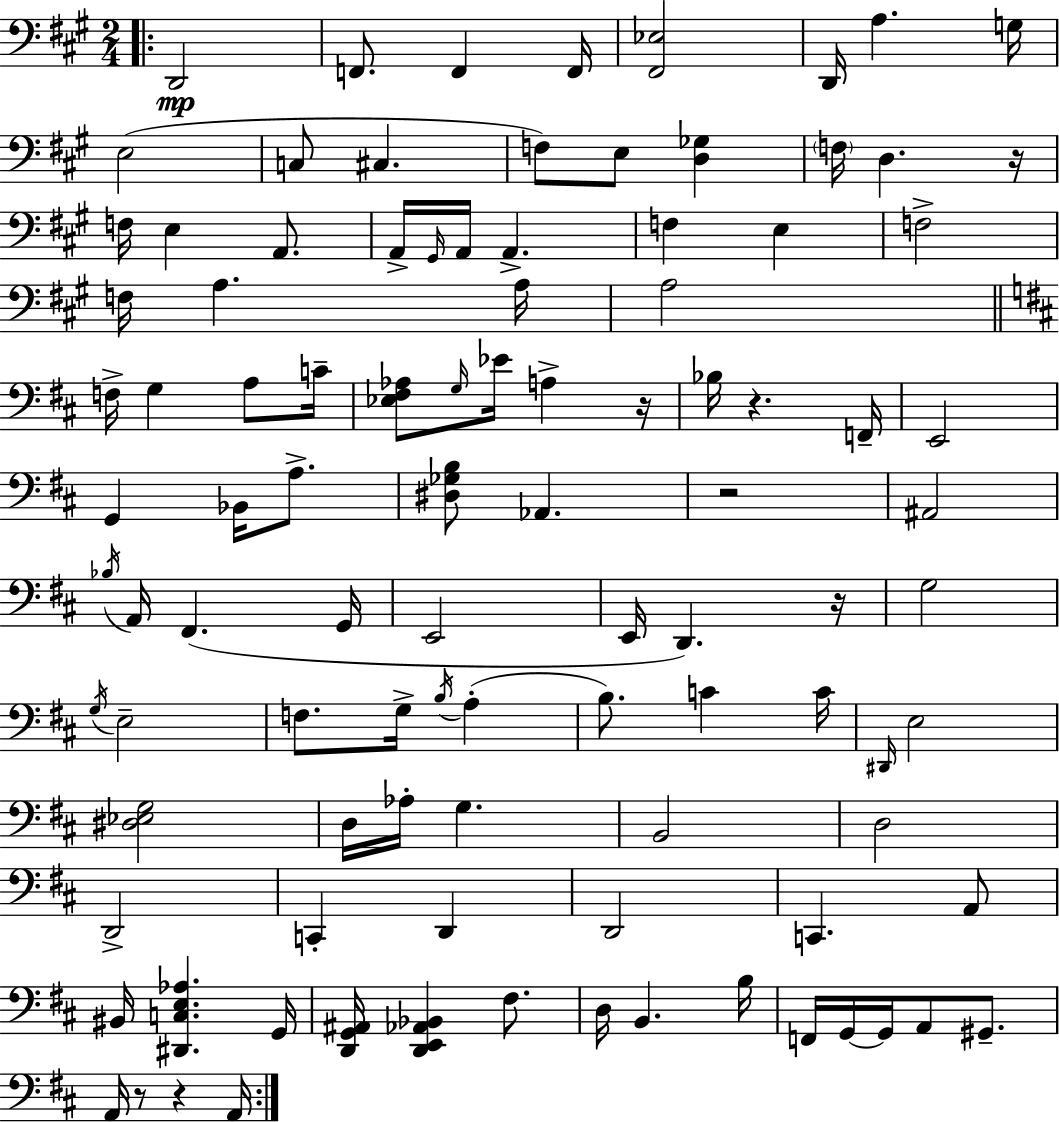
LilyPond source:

{
  \clef bass
  \numericTimeSignature
  \time 2/4
  \key a \major
  \repeat volta 2 { \bar ".|:" d,2\mp | f,8. f,4 f,16 | <fis, ees>2 | d,16 a4. g16 | \break e2( | c8 cis4. | f8) e8 <d ges>4 | \parenthesize f16 d4. r16 | \break f16 e4 a,8. | a,16-> \grace { gis,16 } a,16 a,4.-> | f4 e4 | f2-> | \break f16 a4. a16 | a2 | \bar "||" \break \key d \major f16-> g4 a8 c'16-- | <ees fis aes>8 \grace { g16 } ees'16 a4-> r16 | bes16 r4. f,16-- | e,2 | \break g,4 bes,16 a8.-> | <dis ges b>8 aes,4. | r2 | ais,2 | \break \acciaccatura { bes16 } a,16 fis,4.( g,16 | e,2 | e,16 d,4.) r16 | g2 | \break \acciaccatura { g16 } e2-- | f8. g16-> \acciaccatura { b16 }( a4-. | b8.) c'4 c'16 | \grace { dis,16 } e2 | \break <dis ees g>2 | d16 aes16-. g4. | b,2 | d2 | \break d,2-> | c,4-. d,4 | d,2 | c,4. a,8 | \break bis,16 <dis, c e aes>4. g,16 | <d, g, ais,>16 <d, e, aes, bes,>4 fis8. | d16 b,4. b16 | f,16 g,16~ g,16 a,8 gis,8.-- | \break a,16 r8 r4 a,16 | }
}